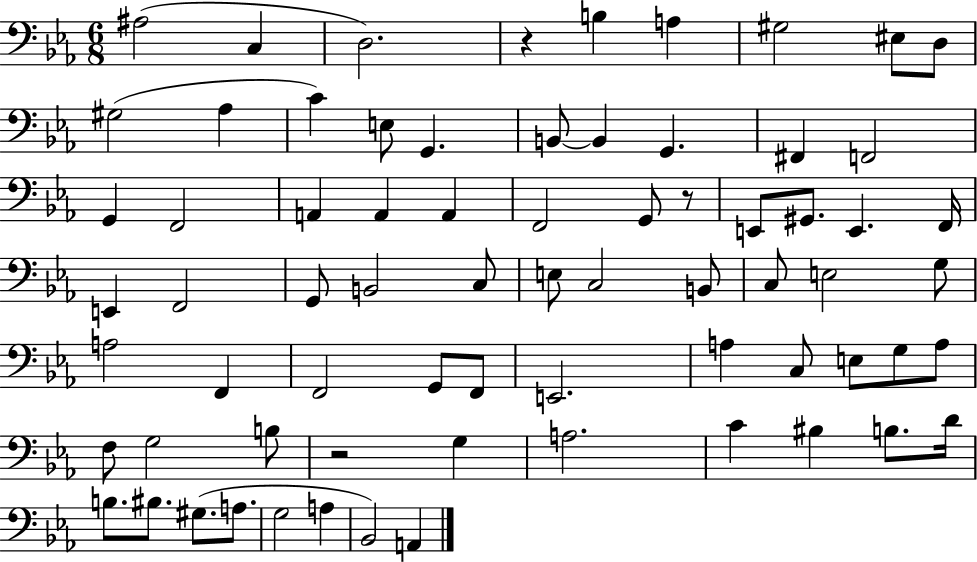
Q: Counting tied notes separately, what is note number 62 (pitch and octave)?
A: B#3